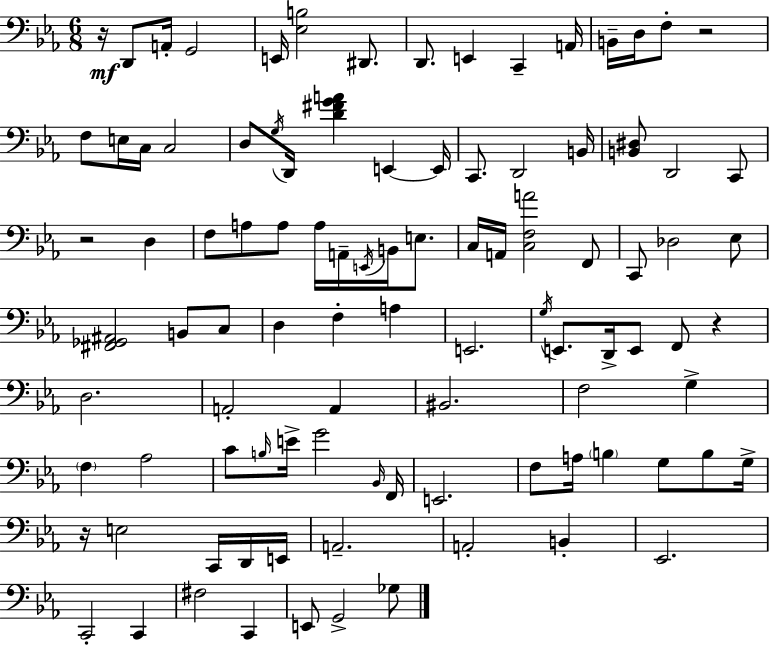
{
  \clef bass
  \numericTimeSignature
  \time 6/8
  \key ees \major
  r16\mf d,8 a,16-. g,2 | e,16 <ees b>2 dis,8. | d,8. e,4 c,4-- a,16 | b,16-- d16 f8-. r2 | \break f8 e16 c16 c2 | d8 \acciaccatura { g16 } d,16 <d' fis' g' a'>4 e,4~ e,16 | c,8. d,2 b,16 | <b, dis>8 d,2 c,8 | \break r2 d4 | f8 a8 a8 a16 a,16-- \acciaccatura { e,16 } b,16 e8. | c16 a,16 <c f a'>2 f,8 | c,8 des2 ees8 | \break <fis, ges, ais,>2 b,8 c8 | d4 f4-. a4 | e,2. | \acciaccatura { g16 } e,8. d,16-> e,8 f,8 r4 | \break d2. | a,2-. a,4 | bis,2. | f2 g4-> | \break \parenthesize f4 aes2 | c'8 \grace { b16 } e'16-> g'2 \grace { bes,16 } f,16 | e,2. | f8 a16 \parenthesize b4 g8 b8 g16-> | \break r16 e2 c,16 d,16 e,16 | a,2.-- | a,2-. b,4-. | ees,2. | \break c,2-. c,4 | fis2 c,4 | e,8 g,2-> ges8 | \bar "|."
}